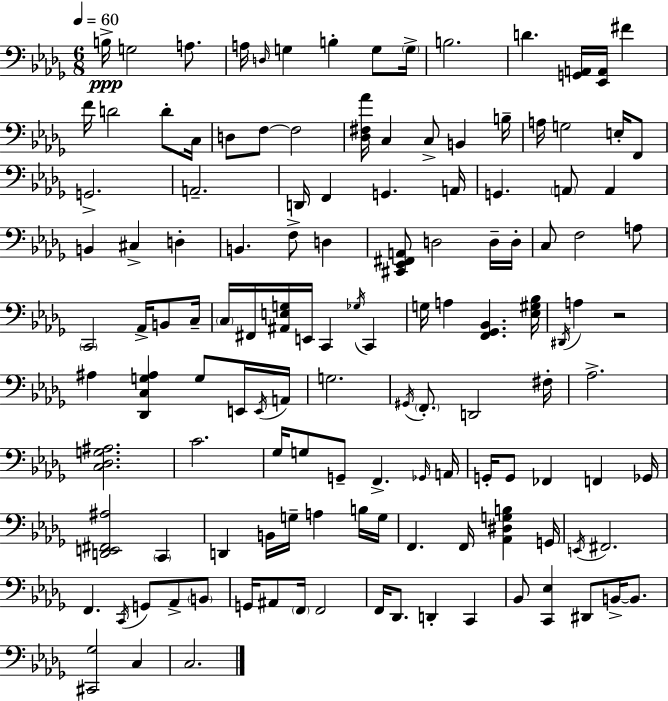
{
  \clef bass
  \numericTimeSignature
  \time 6/8
  \key bes \minor
  \tempo 4 = 60
  b16->\ppp g2 a8. | a16 \grace { d16 } g4 b4-. g8 \parenthesize g16-> | b2. | d'4. <g, a,>16 <ees, a,>16 fis'4 | \break f'16 d'2 d'8-. c16 | d8 f8~ f2 | <des fis aes'>16 c4 c8-> b,4 b16-- | a16 g2 e16-. f,8 | \break g,2.-> | a,2.-- | d,16 f,4 g,4. a,16 | g,4. \parenthesize a,8 a,4 | \break b,4 cis4-> d4-. | b,4. f8-> d4 | <cis, ees, fis, a,>8 d2 d16-- d16-. | c8 f2 a8 | \break \parenthesize c,2 aes,16-> b,8 c16-- | \parenthesize c16 fis,16 <ais, e g>16 e,16 c,4 \acciaccatura { ges16 } c,4 | g16 a4 <f, ges, bes,>4. <ees gis bes>16 | \acciaccatura { dis,16 } a4 r2 | \break ais4 <des, c g ais>4 g8 e,16 \acciaccatura { e,16 } a,16 | g2. | \acciaccatura { gis,16 } \parenthesize f,8.-. d,2 fis16-. | aes2.-> | \break <c des g ais>2. | c'2. | ges16 g8 g,8-- f,4.-> \grace { ges,16 } a,16 | g,16-. g,8 fes,4 f,4 ges,16 | \break <d, e, fis, ais>2 \parenthesize c,4 | d,4 b,16 g16-- a4 b16 g16 | f,4. f,16 <aes, dis g b>4 g,16 | \acciaccatura { e,16 } fis,2. | \break f,4. \acciaccatura { c,16 } g,8 aes,8-> \parenthesize b,8 | g,16 ais,8 \parenthesize f,16 f,2 | f,16 des,8. d,4-. c,4 | bes,8 <c, ees>4 dis,8 b,16->~ b,8. | \break <cis, ges>2 c4 | c2. | \bar "|."
}